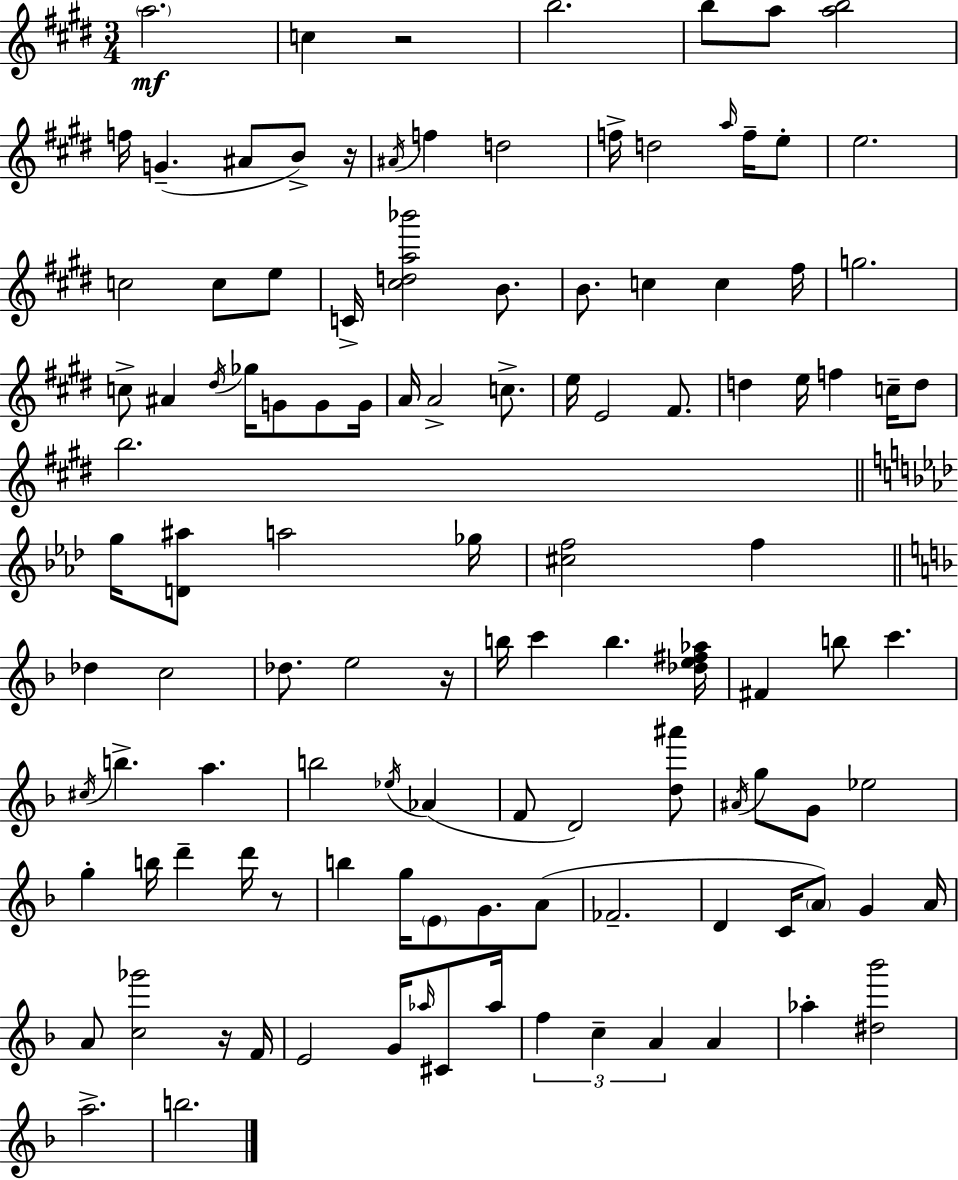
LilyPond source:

{
  \clef treble
  \numericTimeSignature
  \time 3/4
  \key e \major
  \parenthesize a''2.\mf | c''4 r2 | b''2. | b''8 a''8 <a'' b''>2 | \break f''16 g'4.--( ais'8 b'8->) r16 | \acciaccatura { ais'16 } f''4 d''2 | f''16-> d''2 \grace { a''16 } f''16-- e''8-. | e''2. | \break c''2 c''8 e''8 | c'16-> <cis'' d'' a'' bes'''>2 b'8. | b'8. c''4 c''4 fis''16 | g''2. | \break c''8-> ais'4 \acciaccatura { dis''16 } ges''16 g'8 g'8 g'16 | a'16 a'2-> c''8.-> | e''16 e'2 fis'8. | d''4 e''16 f''4 c''16-- d''8 | \break b''2. | \bar "||" \break \key f \minor g''16 <d' ais''>8 a''2 ges''16 | <cis'' f''>2 f''4 | \bar "||" \break \key f \major des''4 c''2 | des''8. e''2 r16 | b''16 c'''4 b''4. <des'' e'' fis'' aes''>16 | fis'4 b''8 c'''4. | \break \acciaccatura { cis''16 } b''4.-> a''4. | b''2 \acciaccatura { ees''16 }( aes'4 | f'8 d'2) <d'' ais'''>8 | \acciaccatura { ais'16 } g''8 g'8 ees''2 | \break g''4-. b''16 d'''4-- d'''16 r8 | b''4 g''16 \parenthesize e'8 g'8. a'8( | fes'2.-- | d'4 c'16 \parenthesize a'8) g'4 a'16 | \break a'8 <c'' ges'''>2 r16 f'16 | e'2 g'16 \grace { aes''16 } cis'8 aes''16 | \tuplet 3/2 { f''4 c''4-- a'4 } a'4 | aes''4-. <dis'' bes'''>2 | \break a''2.-> | b''2. | \bar "|."
}